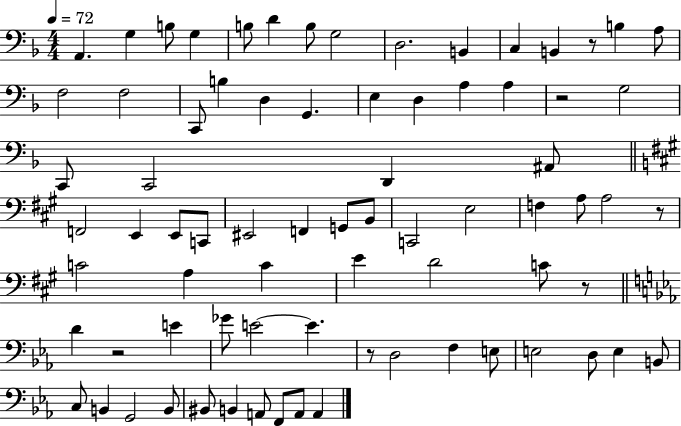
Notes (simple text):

A2/q. G3/q B3/e G3/q B3/e D4/q B3/e G3/h D3/h. B2/q C3/q B2/q R/e B3/q A3/e F3/h F3/h C2/e B3/q D3/q G2/q. E3/q D3/q A3/q A3/q R/h G3/h C2/e C2/h D2/q A#2/e F2/h E2/q E2/e C2/e E#2/h F2/q G2/e B2/e C2/h E3/h F3/q A3/e A3/h R/e C4/h A3/q C4/q E4/q D4/h C4/e R/e D4/q R/h E4/q Gb4/e E4/h E4/q. R/e D3/h F3/q E3/e E3/h D3/e E3/q B2/e C3/e B2/q G2/h B2/e B#2/e B2/q A2/e F2/e A2/e A2/q